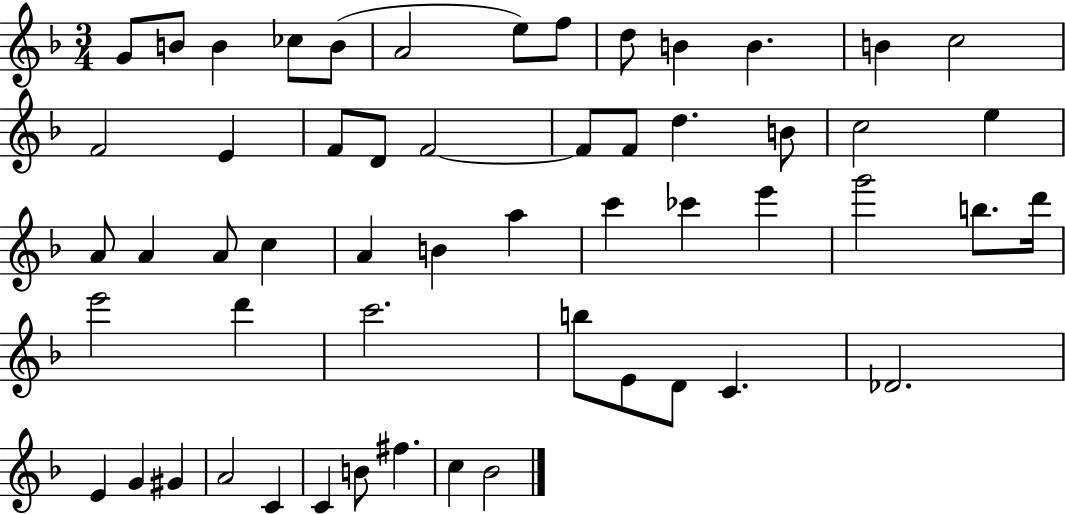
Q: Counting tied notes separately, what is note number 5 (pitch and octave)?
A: B4